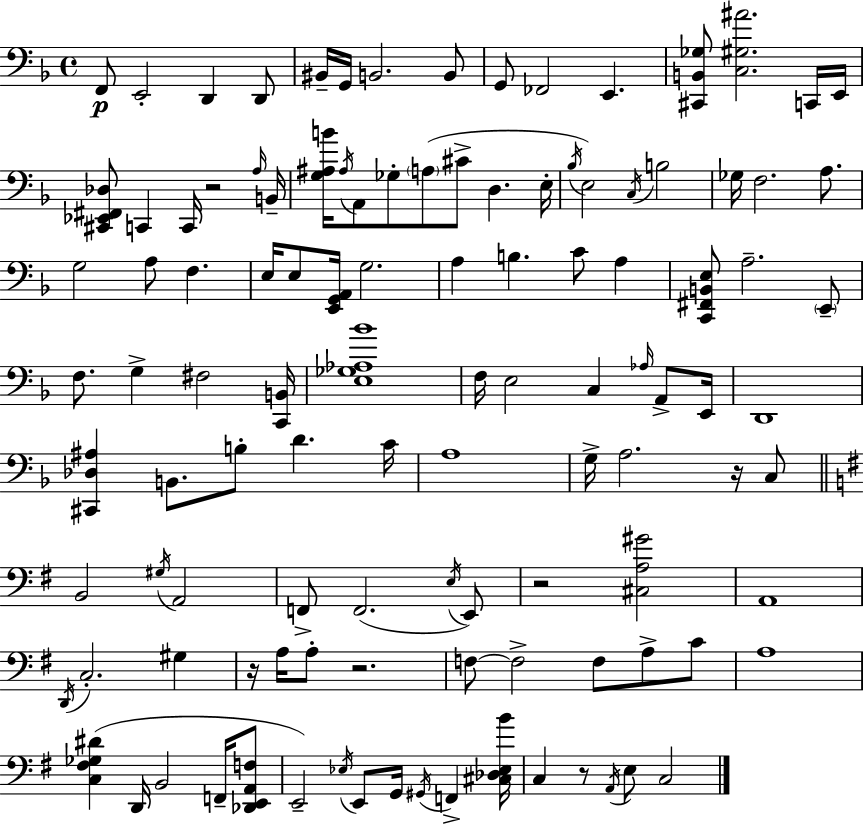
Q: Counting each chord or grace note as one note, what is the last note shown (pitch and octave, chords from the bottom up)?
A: C3